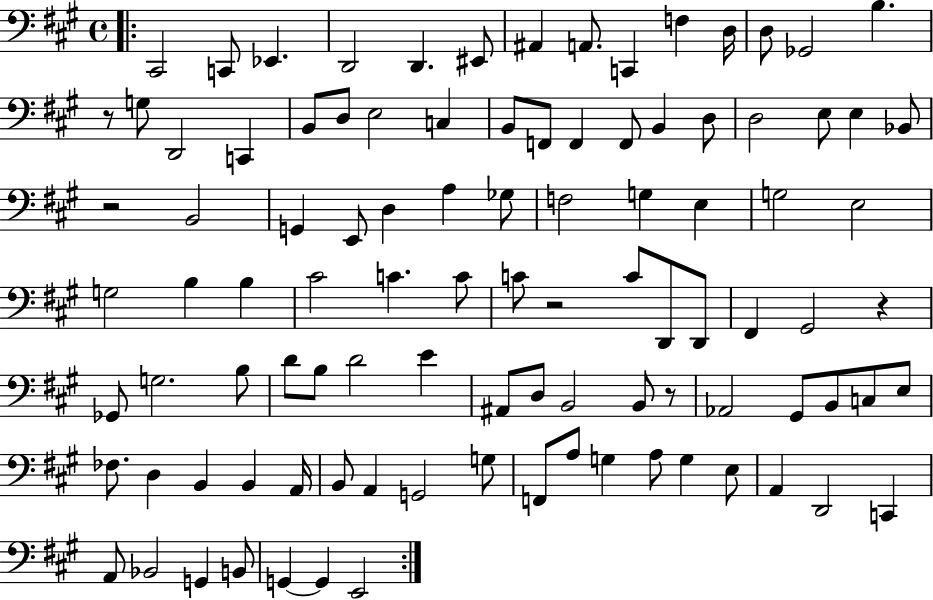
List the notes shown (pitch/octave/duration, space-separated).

C#2/h C2/e Eb2/q. D2/h D2/q. E#2/e A#2/q A2/e. C2/q F3/q D3/s D3/e Gb2/h B3/q. R/e G3/e D2/h C2/q B2/e D3/e E3/h C3/q B2/e F2/e F2/q F2/e B2/q D3/e D3/h E3/e E3/q Bb2/e R/h B2/h G2/q E2/e D3/q A3/q Gb3/e F3/h G3/q E3/q G3/h E3/h G3/h B3/q B3/q C#4/h C4/q. C4/e C4/e R/h C4/e D2/e D2/e F#2/q G#2/h R/q Gb2/e G3/h. B3/e D4/e B3/e D4/h E4/q A#2/e D3/e B2/h B2/e R/e Ab2/h G#2/e B2/e C3/e E3/e Fb3/e. D3/q B2/q B2/q A2/s B2/e A2/q G2/h G3/e F2/e A3/e G3/q A3/e G3/q E3/e A2/q D2/h C2/q A2/e Bb2/h G2/q B2/e G2/q G2/q E2/h